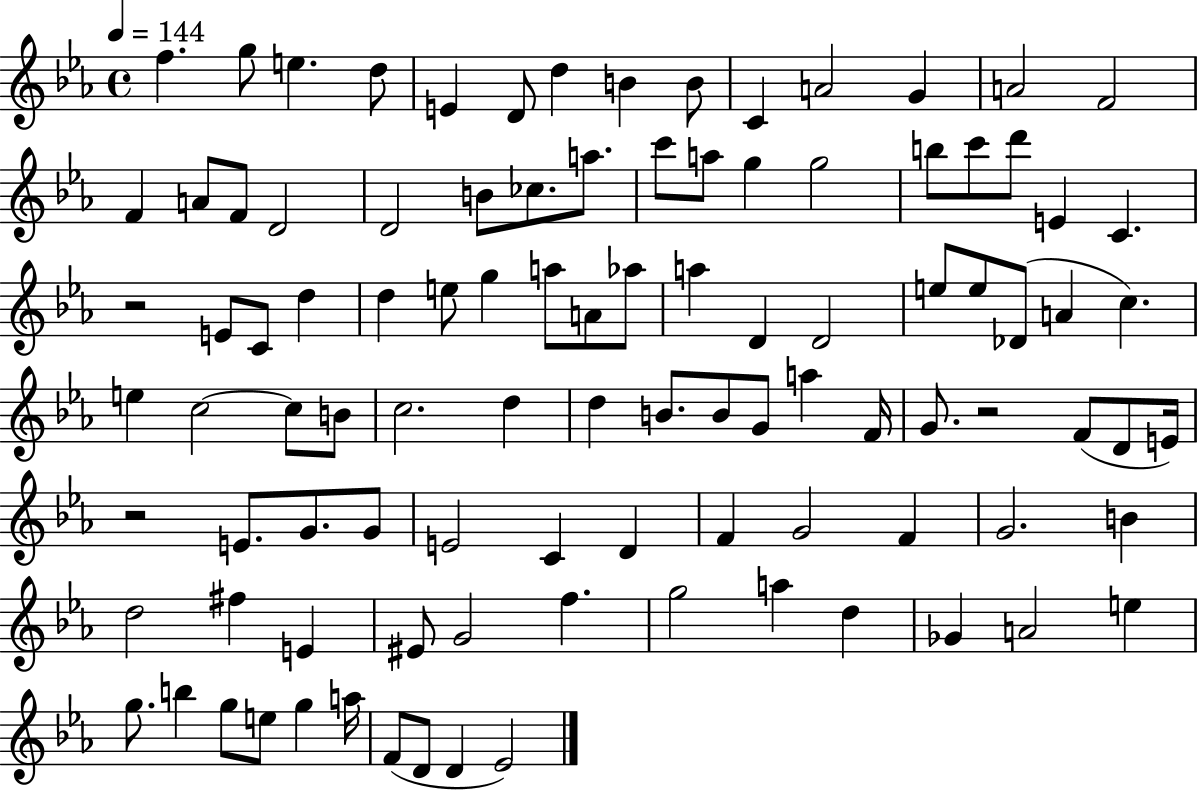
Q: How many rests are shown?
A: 3